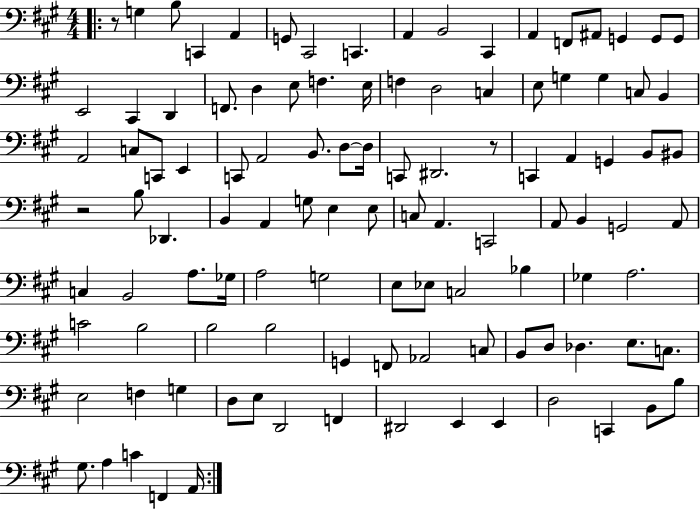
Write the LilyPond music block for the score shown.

{
  \clef bass
  \numericTimeSignature
  \time 4/4
  \key a \major
  \repeat volta 2 { \bar ".|:" r8 g4 b8 c,4 a,4 | g,8 cis,2 c,4. | a,4 b,2 cis,4 | a,4 f,8 ais,8 g,4 g,8 g,8 | \break e,2 cis,4 d,4 | f,8. d4 e8 f4. e16 | f4 d2 c4 | e8 g4 g4 c8 b,4 | \break a,2 c8 c,8 e,4 | c,8 a,2 b,8. d8~ d16 | c,8 dis,2. r8 | c,4 a,4 g,4 b,8 bis,8 | \break r2 b8 des,4. | b,4 a,4 g8 e4 e8 | c8 a,4. c,2 | a,8 b,4 g,2 a,8 | \break c4 b,2 a8. ges16 | a2 g2 | e8 ees8 c2 bes4 | ges4 a2. | \break c'2 b2 | b2 b2 | g,4 f,8 aes,2 c8 | b,8 d8 des4. e8. c8. | \break e2 f4 g4 | d8 e8 d,2 f,4 | dis,2 e,4 e,4 | d2 c,4 b,8 b8 | \break gis8. a4 c'4 f,4 a,16 | }
}